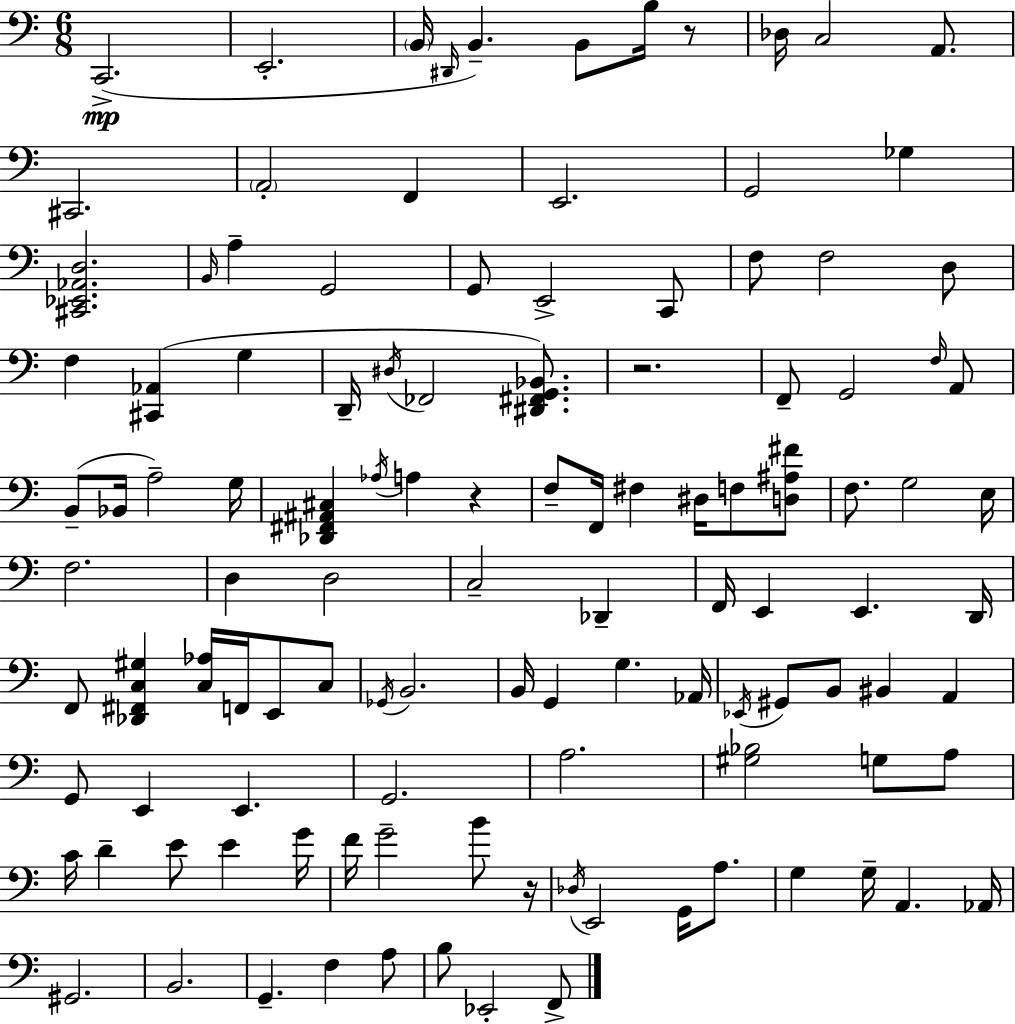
X:1
T:
M:6/8
L:1/8
K:C clef=bass
(!mp!!accent!C,,6 | .E,,6 | B,,/2 {^D,,/2} !tenuto!B,,3) B,, B,/2 z | _D,/2 C,4 A,,3/2 |
^C,,6 | .A,,4 F,,2 | E,,6 | G,,4 _G,2 |
[^C,,_E,,_A,,D,]6 | {B,,/2} !tenuto!A,2 G,,4 | G,, !accent!E,,4 C,, | F, F,4 D, |
F,2 ([^C,,_A,,]2 G,2 | !tenuto!D,,/2 {/^D,/2} _F,,4 [^D,,^F,,G,,_B,,]3/2) | z6 | !tenuto!F,, G,,4 {F,/2} A,, |
(!tenuto!B,, _B,,/2 !tenuto!A,4) G,/2 | [_D,,^F,,^A,,^C,]2 {/_A,/2} =A,2 z2 | !tenuto!F, F,,/2 ^F,2 ^D,/2 =F, [=D,^A,^F] | F,3/2 G,4 E,/2 |
F,6 | D,2 D,4 | !tenuto!C,4 !tenuto!_D,,2 | F,,/2 E,,2 E,,3 D,,/2 |
F,, [_D,,^F,,C,^G,]2 [C,_A,]/2 =F,,/2 E,, C, | {/_G,,/2} B,,6 | B,,/2 G,,2 G,3 _A,,/2 | {/_E,,/2} ^G,, B,, ^B,,2 A,,2 |
G,, E,,2 E,,3 | G,,6 | A,6 | [^G,_B,]4 =G, A, |
C/2 !tenuto!D2 E E2 G/2 | F/2 !tenuto!G4 B z/2 | {/_D,/2} E,,4 G,,/2 A,3/2 | G,2 !tenuto!G,/2 A,,3 _A,,/2 |
^G,,6 | B,,6 | !tenuto!G,,3 F,2 A, | B, ._E,,4 !accent!F,, |]